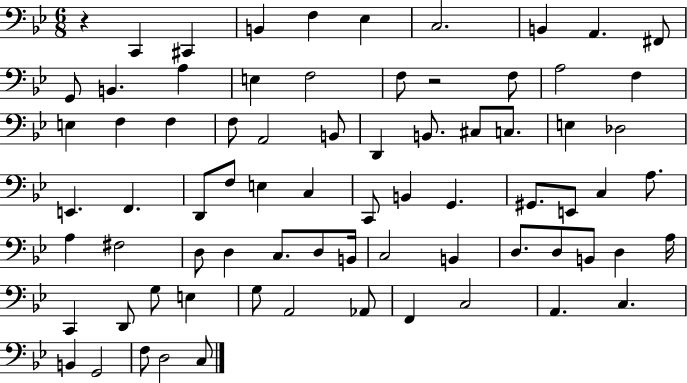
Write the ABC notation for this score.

X:1
T:
M:6/8
L:1/8
K:Bb clef=bass
z2 C,,2 ^C,,2 | =B,,2 F,2 E,2 | C,6 | =B,,2 A,,3 ^F,, |
G,, =B,,3 A,2 | =E,2 F,4 | F, z4 F, | A,4 F,2 |
=E,2 F,2 F,2 | F, A,,4 =B,, | D,,2 =B,,3/2 ^C, =C,3/2 | =E,2 _D,4 |
=E,,3 F,,3 | D,, F, =E,2 C,2 | C,, =B,,2 G,,3 | ^G,,3/2 =E,, C,2 A,3/2 |
A,2 ^F,4 | D, D,2 C,3/2 D, =B,,/2 | C,4 =B,,2 | D,3/2 D, =B,, D,2 A,/2 |
C,,2 D,, G, =E,2 | G, A,,4 _A,, | F,,2 C,4 | A,,3 C,3 |
=B,,2 G,,4 | F, D,4 C, |]